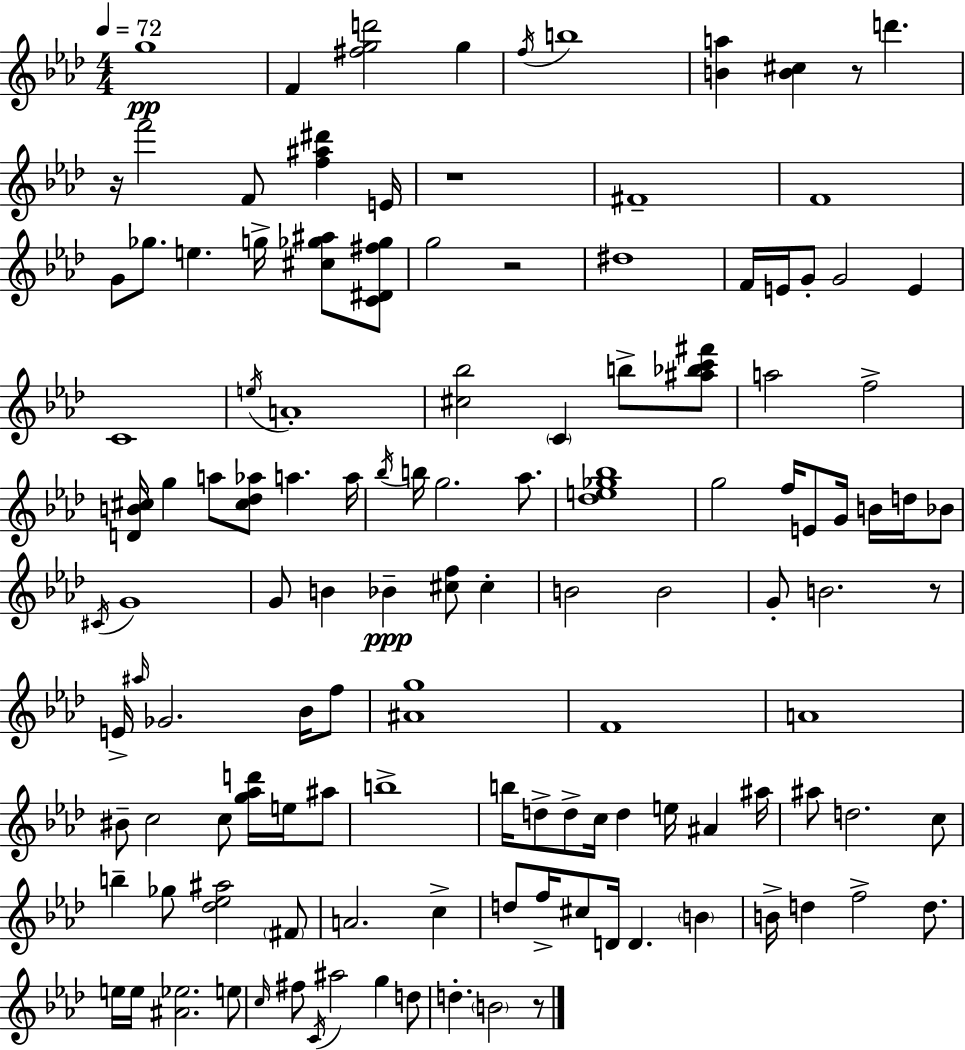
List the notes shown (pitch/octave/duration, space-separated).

G5/w F4/q [F#5,G5,D6]/h G5/q {F5/s} B5/w [B4,A5]/q [B4,C#5]/q R/e D6/q. R/s F6/h F4/e [F5,A#5,D#6]/q E4/s R/w F#4/w F4/w G4/e Gb5/e. E5/q. G5/s [C#5,Gb5,A#5]/e [C4,D#4,F#5,Gb5]/e G5/h R/h D#5/w F4/s E4/s G4/e G4/h E4/q C4/w {E5/s} A4/w [C#5,Bb5]/h C4/q B5/e [A#5,Bb5,C6,F#6]/e A5/h F5/h [D4,B4,C#5]/s G5/q A5/e [C#5,Db5,Ab5]/e A5/q. A5/s {Bb5/s} B5/s G5/h. Ab5/e. [Db5,E5,Gb5,Bb5]/w G5/h F5/s E4/e G4/s B4/s D5/s Bb4/e {C#4/s} G4/w G4/e B4/q Bb4/q [C#5,F5]/e C#5/q B4/h B4/h G4/e B4/h. R/e E4/s {A#5/s} Gb4/h. Bb4/s F5/e [A#4,G5]/w F4/w A4/w B#4/e C5/h C5/e [G5,Ab5,D6]/s E5/s A#5/e B5/w B5/s D5/e D5/e C5/s D5/q E5/s A#4/q A#5/s A#5/e D5/h. C5/e B5/q Gb5/e [Db5,Eb5,A#5]/h F#4/e A4/h. C5/q D5/e F5/s C#5/e D4/s D4/q. B4/q B4/s D5/q F5/h D5/e. E5/s E5/s [A#4,Eb5]/h. E5/e {C5/s} F#5/e {C4/s} A#5/h G5/q D5/e D5/q. B4/h R/e